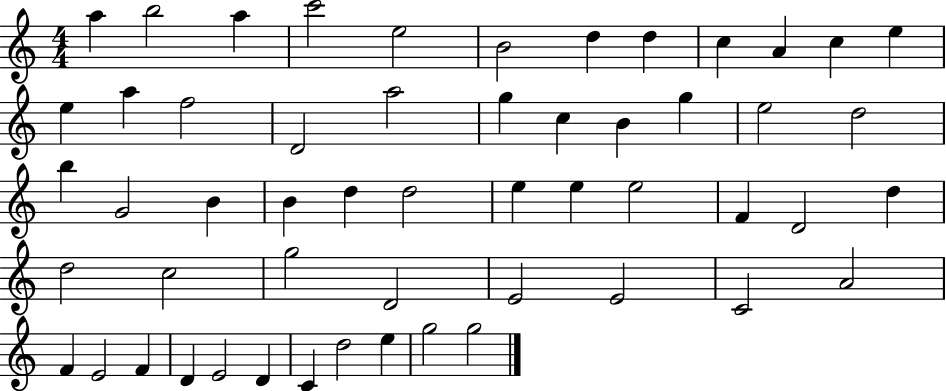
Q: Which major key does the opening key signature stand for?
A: C major